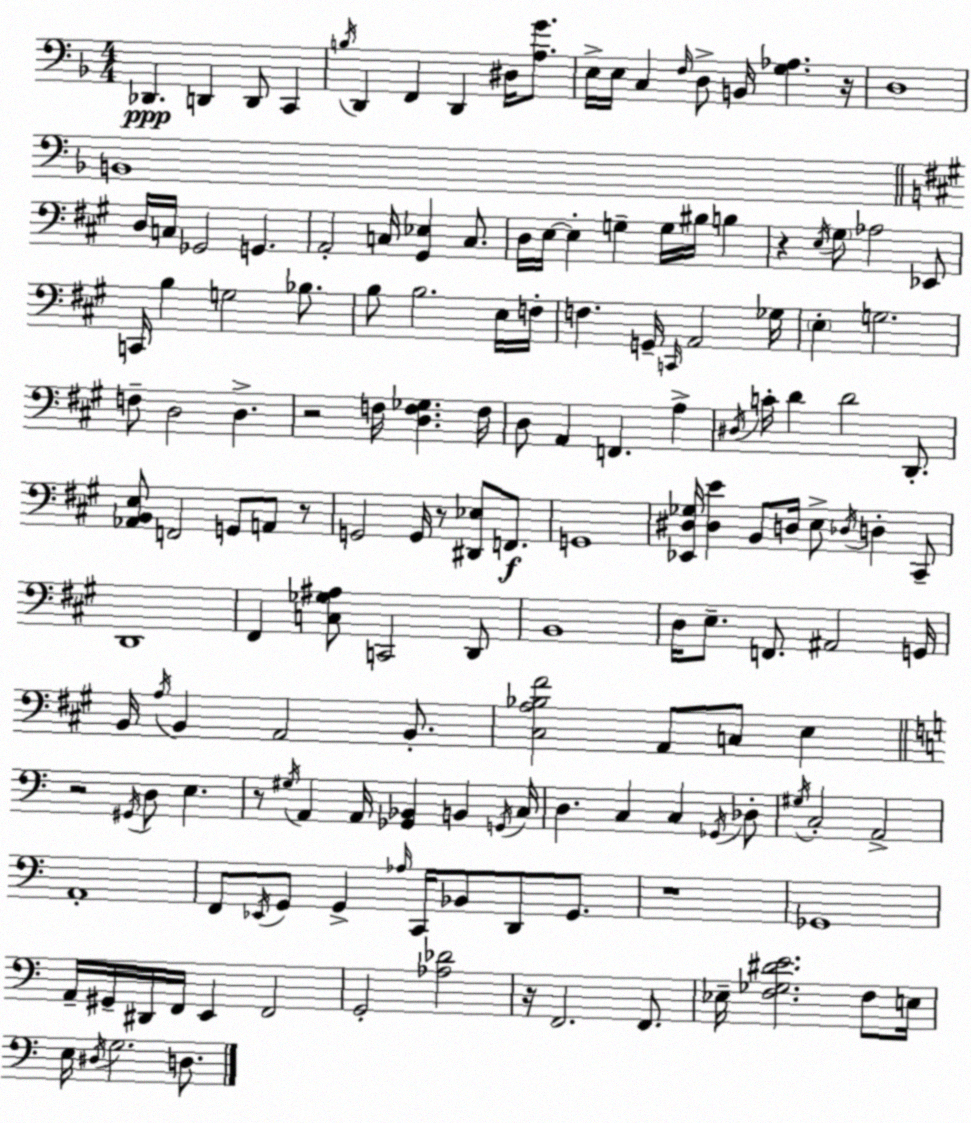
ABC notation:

X:1
T:
M:4/4
L:1/8
K:F clef=bass
!ppp!_D,,3 =D,,2 =D,, C,,2 | {/=B,/2} D,,2 F,,2 D,,2 ^D,/2 [A,G]3/2 | !accent!E,/2 E,/2 C,2 {F,/2} !accent!D, =B,,/2 [G,_A,]3 z/2 | D,8 |
=B,,8 ||
K:A clef=bass
D,/2 =C,/2 _G,,4 =G,,3 | .A,,4 =C,/2 [G,,_E,]2 =C,3/2 | D,/2 E,/2- .E,2 !tenuto!=G,2 =G,/2 ^B,/2 =B,2 | z2 {/E,/2} G, _A,4 _E,, |
=C,,/2 B,2 =G,4 _B,3/2 | B, B,6 E,/2 .=F,/2 | =F,3 !tenuto!=G,,/2 {=C,,/2} A,,4 _G,/2 | .E,2 =G,6 |
!tenuto!=F, D,4 !accent!D,3 | z4 =F,/2 [D,=F,_G,]3 =F,/2 | D, A,,2 =F,,3 !accent!A,2 | {/^D,/2} .=C/2 =D2 =D4 .=D,,3/2 |
[_A,,B,,E,] =F,,4 =G,, =A,, z | =G,,4 =G,,/2 z [^D,,_E,] !f!=F,,3/2 | =G,,8 | [_E,,^D,_G,]/2 [^D,=E]2 B,, =D,/2 !accent!=E, {/_D,/2} .=D,2 !tenuto!C,, |
D,,8 | F,,2 [=C,_G,^A,] =C,,4 D,, | B,,8 | D,/2 !tenuto!E,3/2 =F,,3/2 ^A,,4 =G,,/2 |
B,,/2 {/A,/2} B,,2 A,,4 .B,,3/2 | [C,A,_B,F]4 A,, =C, E,2 ||
K:C clef=bass
z4 {/^G,,/2} D, E,3 | z {/^G,/2} A,,2 A,,/2 [_G,,_B,,]2 =B,,2 {/=G,,/2} C,/2 | D,3 C,2 C,2 {/_G,,/2} ._D, | {/^G,/2} .C,4 !accent!A,,4 |
.A,,8 | F,, {/_E,,/2} G,, !accent!G,,2 {_A,/2} C,,/2 _B,, D,, G,,3/2 | z8 | _G,,8 |
!tenuto!A,,/2 !tenuto!^G,,/2 ^D,,/2 F,,/2 E,,2 F,,4 | .G,,4 [_A,_D]4 | z/2 F,,6 F,,3/2 | !tenuto!_E,/2 [F,_G,^D=E]6 F, =E,/2 |
E,/2 {/^D,/2} G,6 =D,3/2 |]